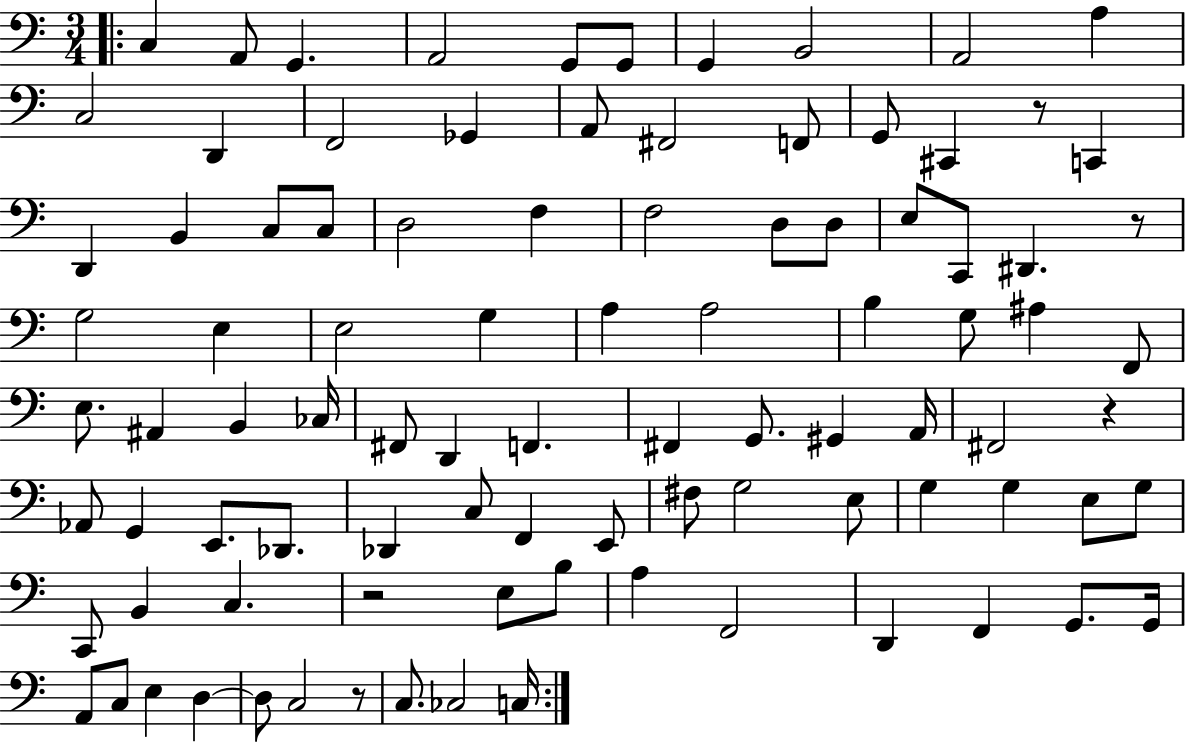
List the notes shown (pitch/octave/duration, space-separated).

C3/q A2/e G2/q. A2/h G2/e G2/e G2/q B2/h A2/h A3/q C3/h D2/q F2/h Gb2/q A2/e F#2/h F2/e G2/e C#2/q R/e C2/q D2/q B2/q C3/e C3/e D3/h F3/q F3/h D3/e D3/e E3/e C2/e D#2/q. R/e G3/h E3/q E3/h G3/q A3/q A3/h B3/q G3/e A#3/q F2/e E3/e. A#2/q B2/q Cb3/s F#2/e D2/q F2/q. F#2/q G2/e. G#2/q A2/s F#2/h R/q Ab2/e G2/q E2/e. Db2/e. Db2/q C3/e F2/q E2/e F#3/e G3/h E3/e G3/q G3/q E3/e G3/e C2/e B2/q C3/q. R/h E3/e B3/e A3/q F2/h D2/q F2/q G2/e. G2/s A2/e C3/e E3/q D3/q D3/e C3/h R/e C3/e. Cb3/h C3/s